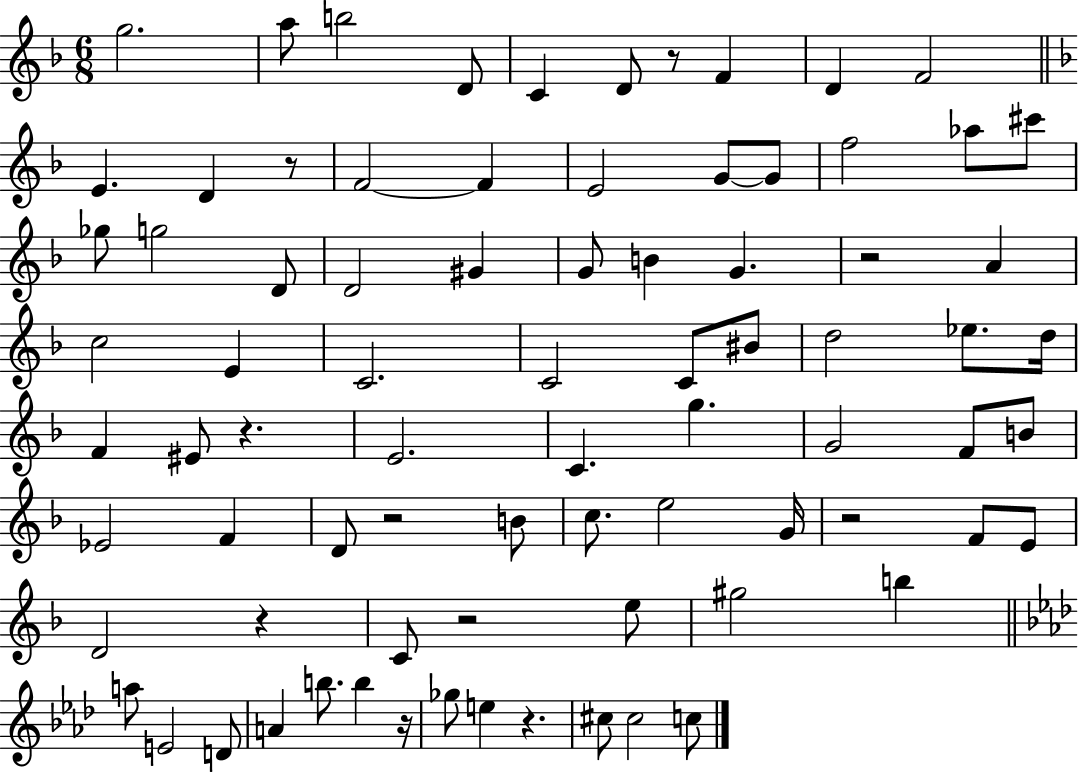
X:1
T:
M:6/8
L:1/8
K:F
g6 | a =b4 D | C2 D z F2 | D2 F4 ||
K:F
E3 D2 z | F4- F2 | E4 G- G | f4 _a ^c' |
_g =g4 D | D4 ^G2 | G =B2 G3 | z4 A2 |
c4 E2 | C6 | C4 C ^B | d4 _e3/2 d/2 |
F2 ^E z3 | E6 | C3 g3 | G4 F =B |
_E4 F2 | D z4 =B | c3/2 e4 G/2 | z4 F E |
D4 z2 | C z4 e | ^g4 =b2 ||
K:Ab
=a =E4 =D | =A2 =b3/2 =b2 z/2 | _g =e2 z3 | ^c ^c4 =c |]